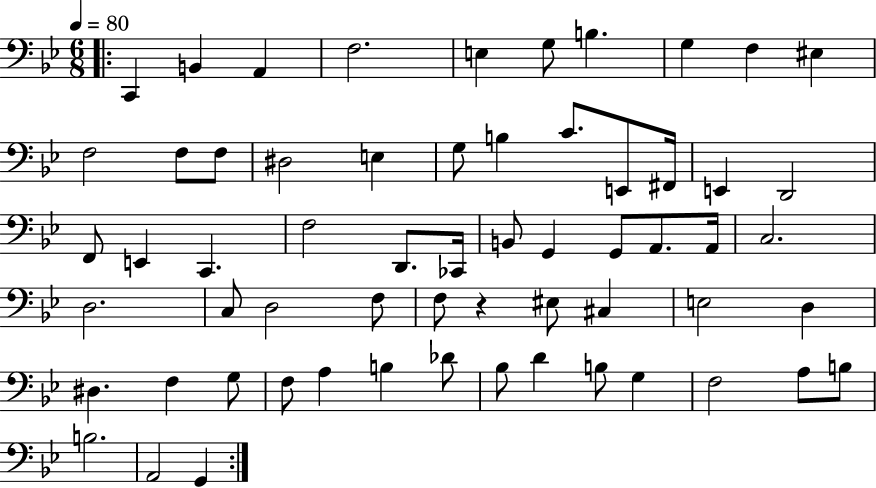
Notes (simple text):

C2/q B2/q A2/q F3/h. E3/q G3/e B3/q. G3/q F3/q E#3/q F3/h F3/e F3/e D#3/h E3/q G3/e B3/q C4/e. E2/e F#2/s E2/q D2/h F2/e E2/q C2/q. F3/h D2/e. Cb2/s B2/e G2/q G2/e A2/e. A2/s C3/h. D3/h. C3/e D3/h F3/e F3/e R/q E#3/e C#3/q E3/h D3/q D#3/q. F3/q G3/e F3/e A3/q B3/q Db4/e Bb3/e D4/q B3/e G3/q F3/h A3/e B3/e B3/h. A2/h G2/q